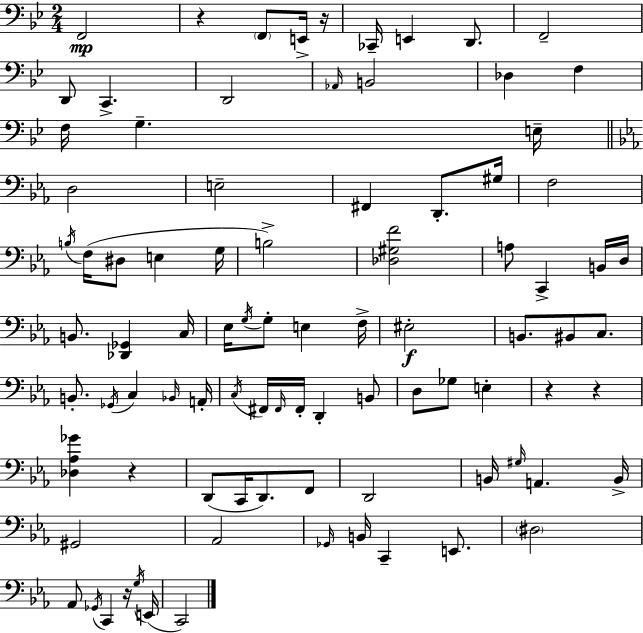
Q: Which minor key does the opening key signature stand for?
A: G minor